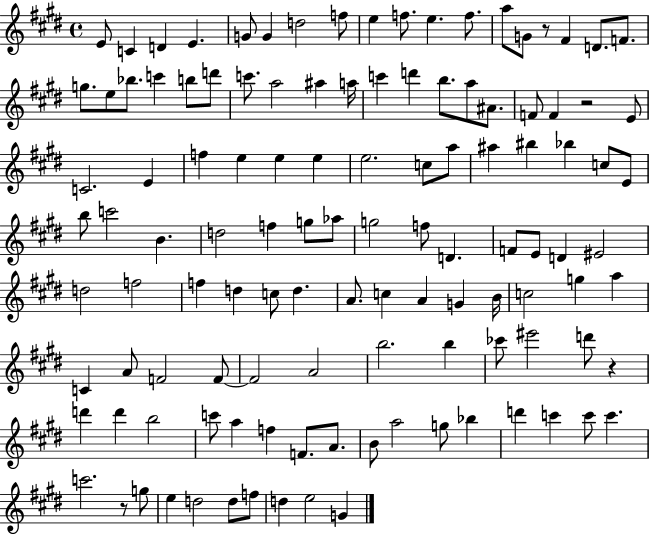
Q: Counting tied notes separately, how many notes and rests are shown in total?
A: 117